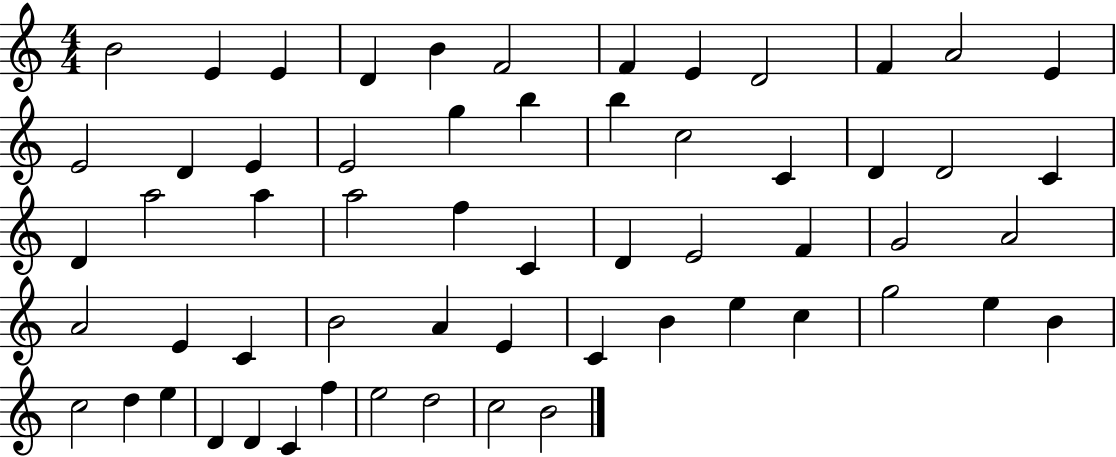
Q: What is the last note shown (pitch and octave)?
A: B4